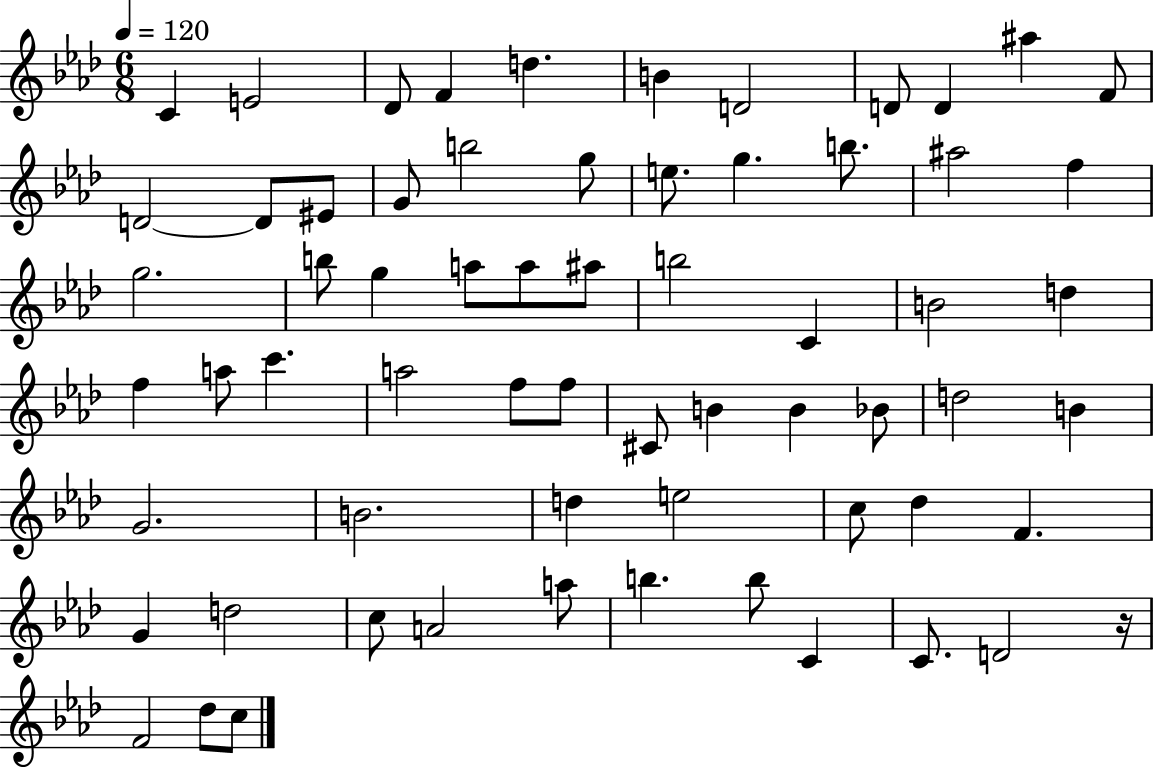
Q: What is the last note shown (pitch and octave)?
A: C5